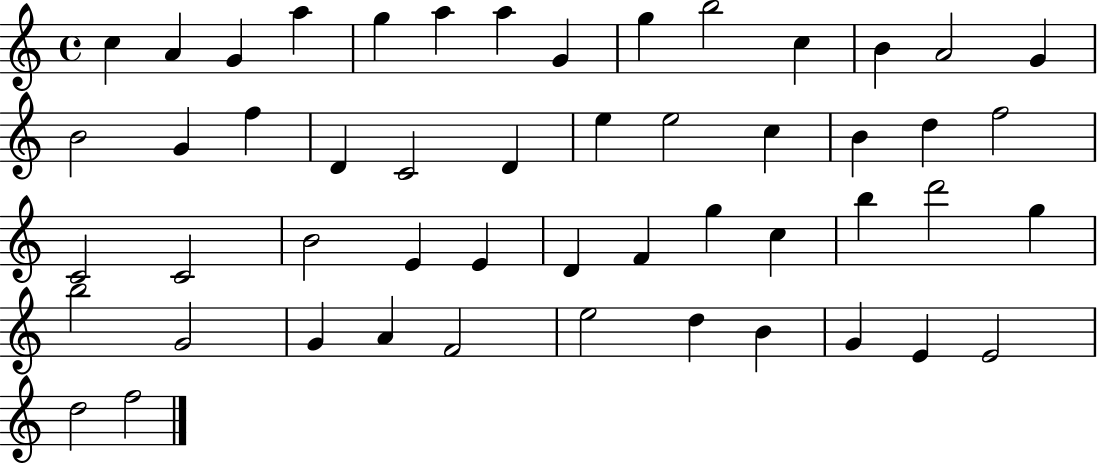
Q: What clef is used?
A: treble